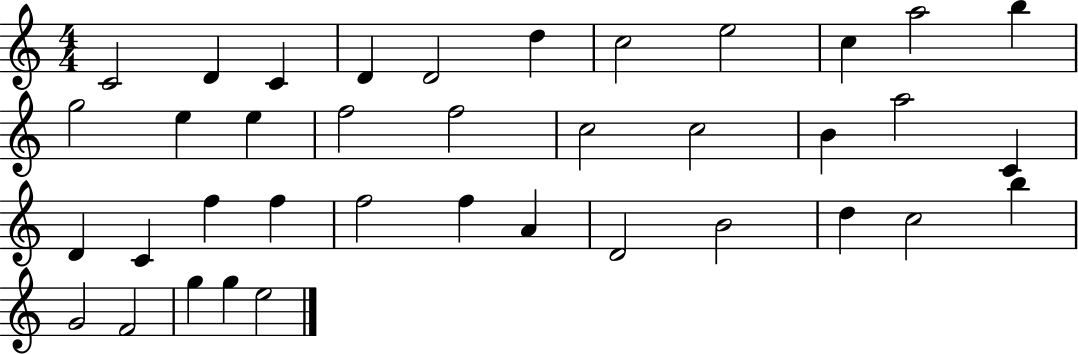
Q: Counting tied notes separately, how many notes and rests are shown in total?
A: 38